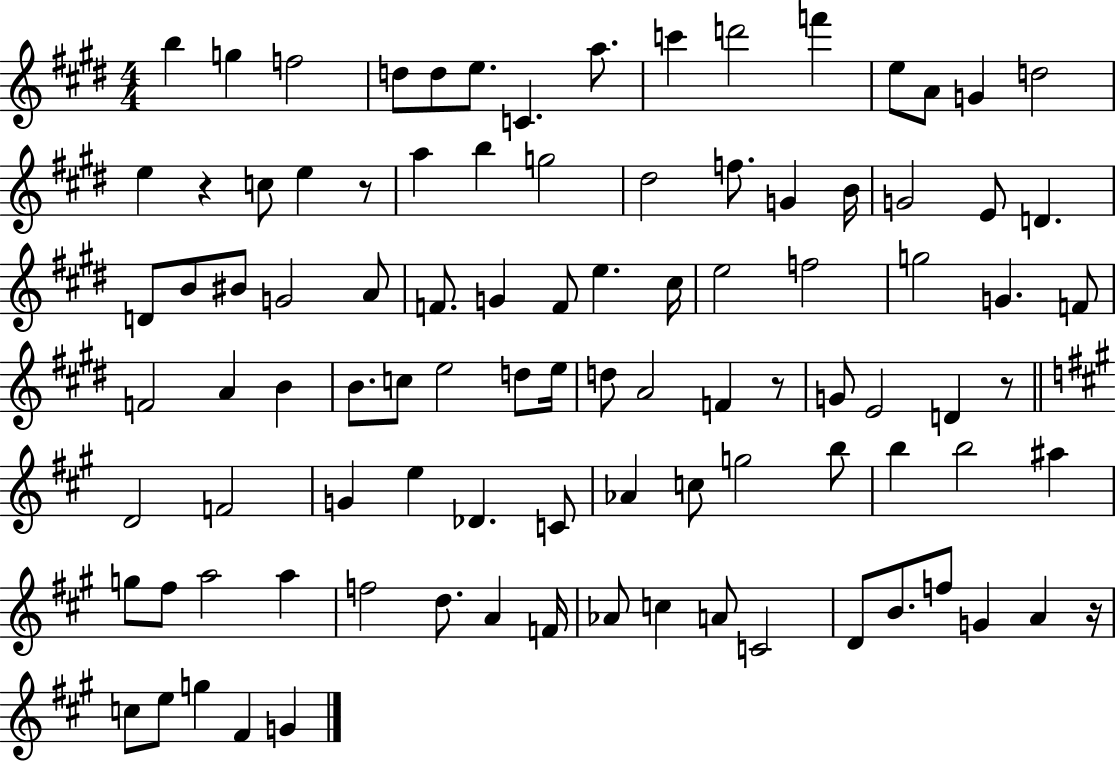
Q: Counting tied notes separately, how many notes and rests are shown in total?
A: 97